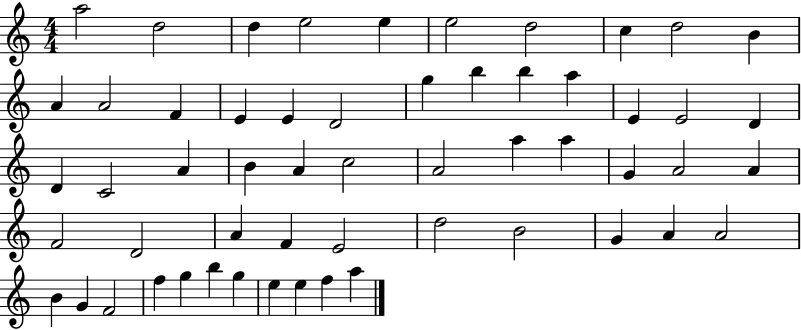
{
  \clef treble
  \numericTimeSignature
  \time 4/4
  \key c \major
  a''2 d''2 | d''4 e''2 e''4 | e''2 d''2 | c''4 d''2 b'4 | \break a'4 a'2 f'4 | e'4 e'4 d'2 | g''4 b''4 b''4 a''4 | e'4 e'2 d'4 | \break d'4 c'2 a'4 | b'4 a'4 c''2 | a'2 a''4 a''4 | g'4 a'2 a'4 | \break f'2 d'2 | a'4 f'4 e'2 | d''2 b'2 | g'4 a'4 a'2 | \break b'4 g'4 f'2 | f''4 g''4 b''4 g''4 | e''4 e''4 f''4 a''4 | \bar "|."
}